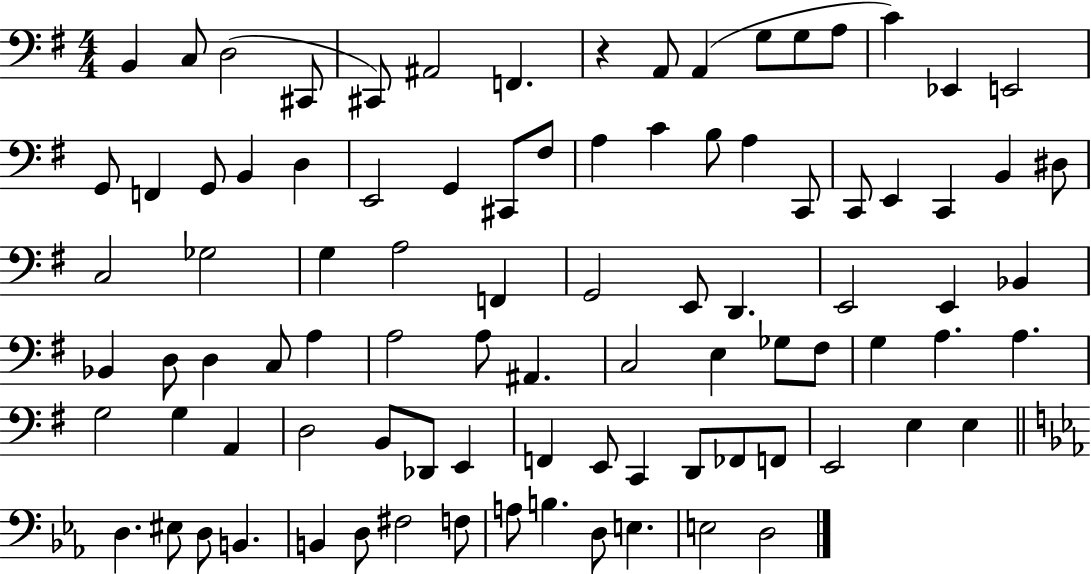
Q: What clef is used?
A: bass